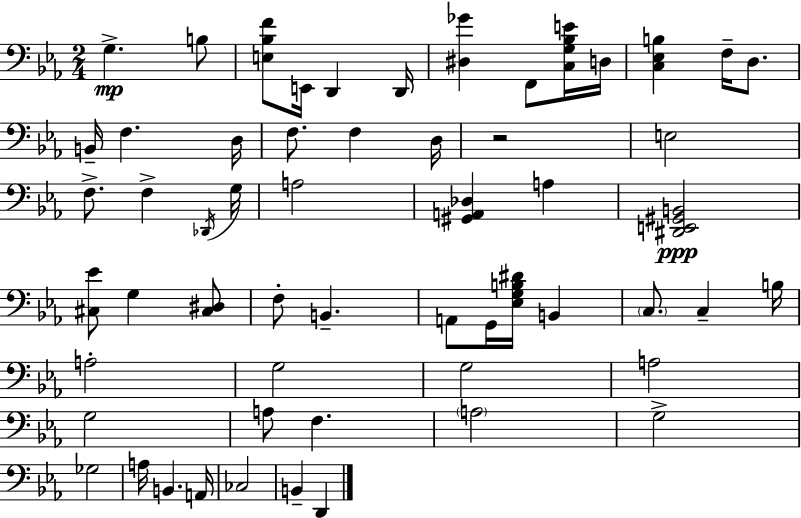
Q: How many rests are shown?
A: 1